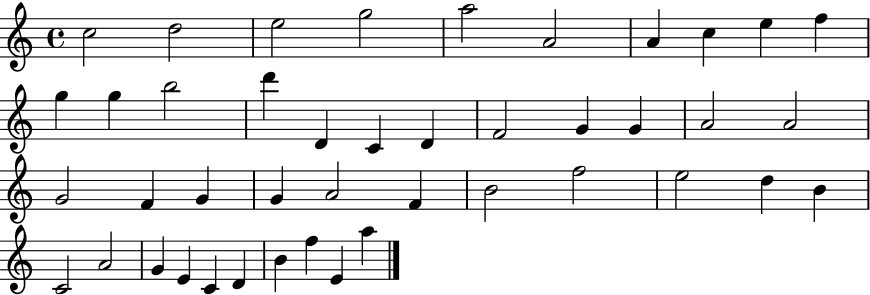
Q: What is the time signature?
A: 4/4